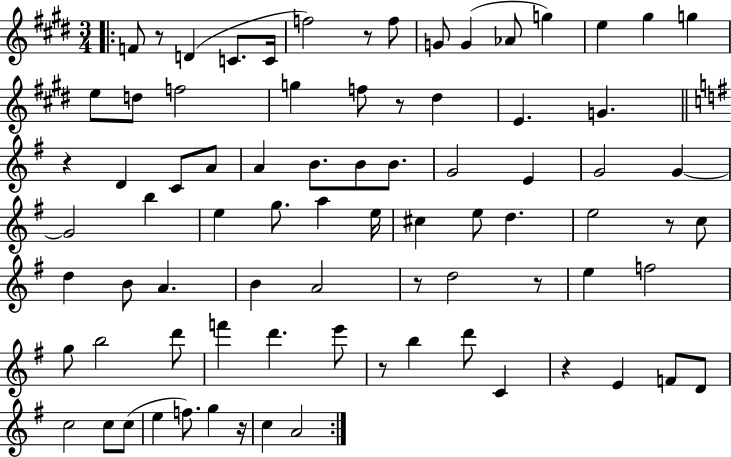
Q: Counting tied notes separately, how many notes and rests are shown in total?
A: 81